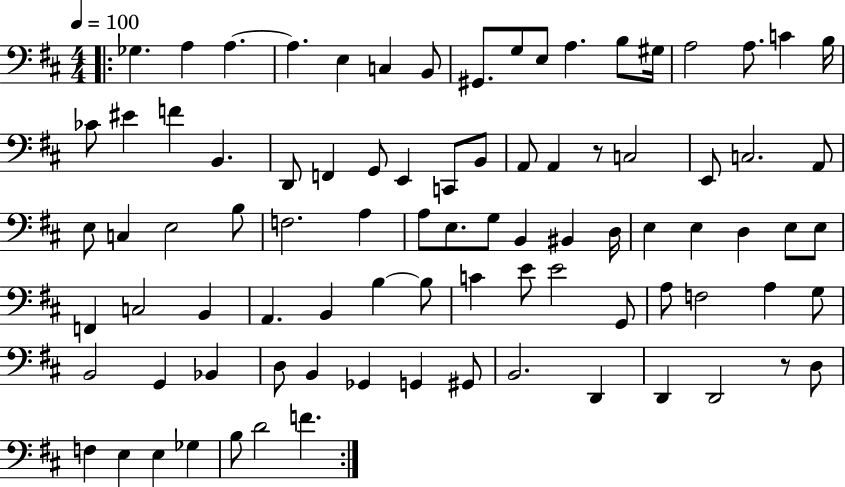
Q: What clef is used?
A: bass